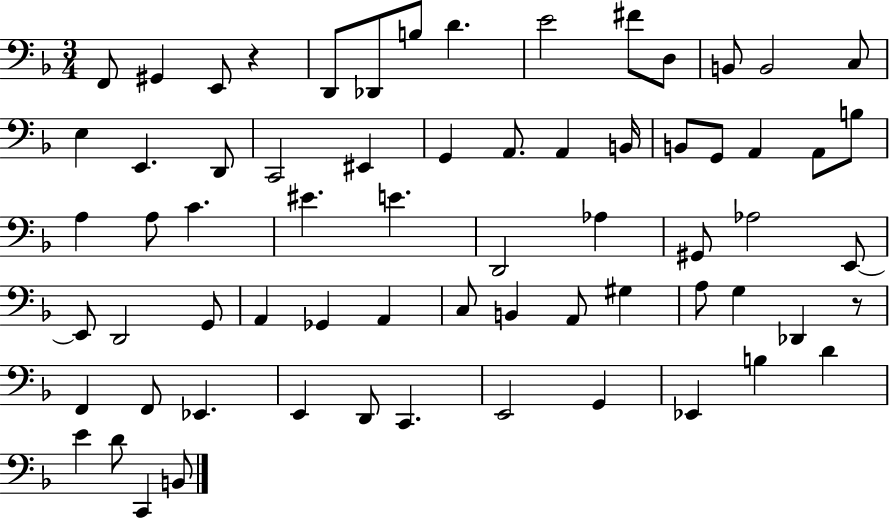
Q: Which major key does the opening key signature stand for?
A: F major